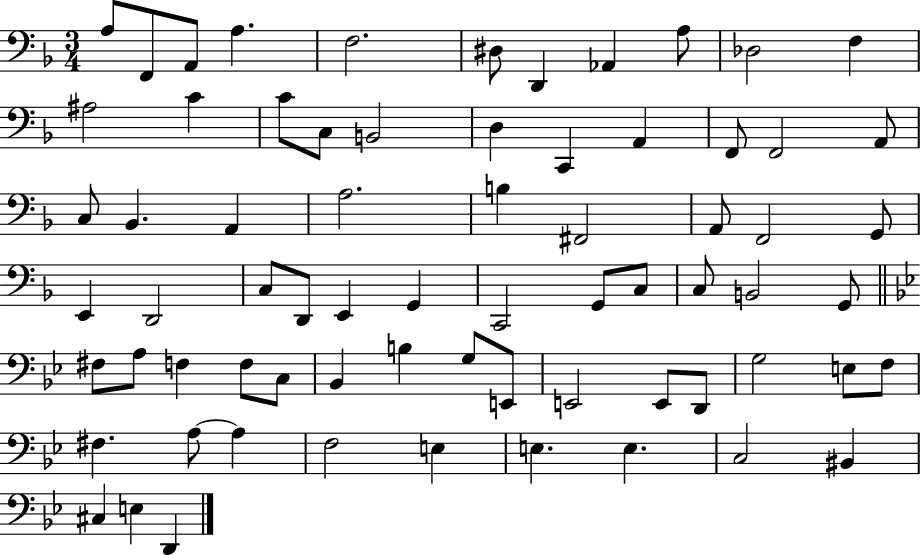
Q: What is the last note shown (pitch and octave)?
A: D2